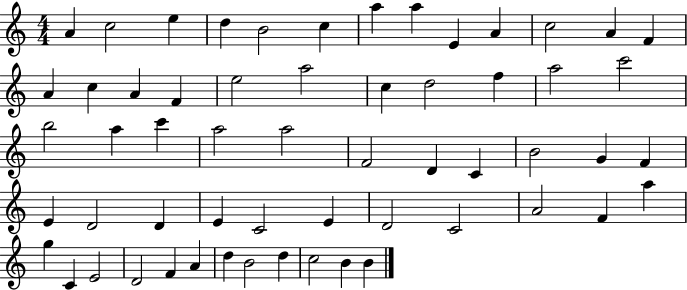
A4/q C5/h E5/q D5/q B4/h C5/q A5/q A5/q E4/q A4/q C5/h A4/q F4/q A4/q C5/q A4/q F4/q E5/h A5/h C5/q D5/h F5/q A5/h C6/h B5/h A5/q C6/q A5/h A5/h F4/h D4/q C4/q B4/h G4/q F4/q E4/q D4/h D4/q E4/q C4/h E4/q D4/h C4/h A4/h F4/q A5/q G5/q C4/q E4/h D4/h F4/q A4/q D5/q B4/h D5/q C5/h B4/q B4/q